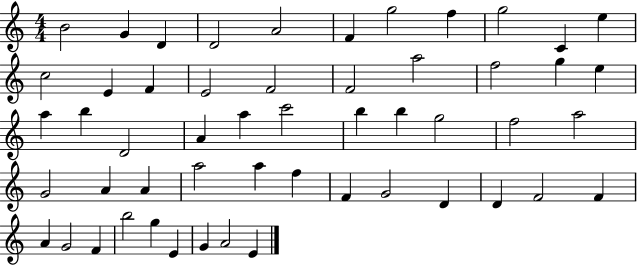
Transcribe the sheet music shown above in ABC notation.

X:1
T:
M:4/4
L:1/8
K:C
B4 G2 D2 | D4 A4 | F2 g4 f2 | g4 C2 e2 |
c4 E2 F2 | E4 F4 | F4 a4 | f4 g2 e2 |
a2 b2 D4 | A2 a2 c'4 | b2 b2 g4 | f4 a4 |
G4 A2 A2 | a4 a2 f2 | F2 G4 D2 | D2 F4 F2 |
A2 G4 F2 | b4 g2 E2 | G2 A4 E2 |]